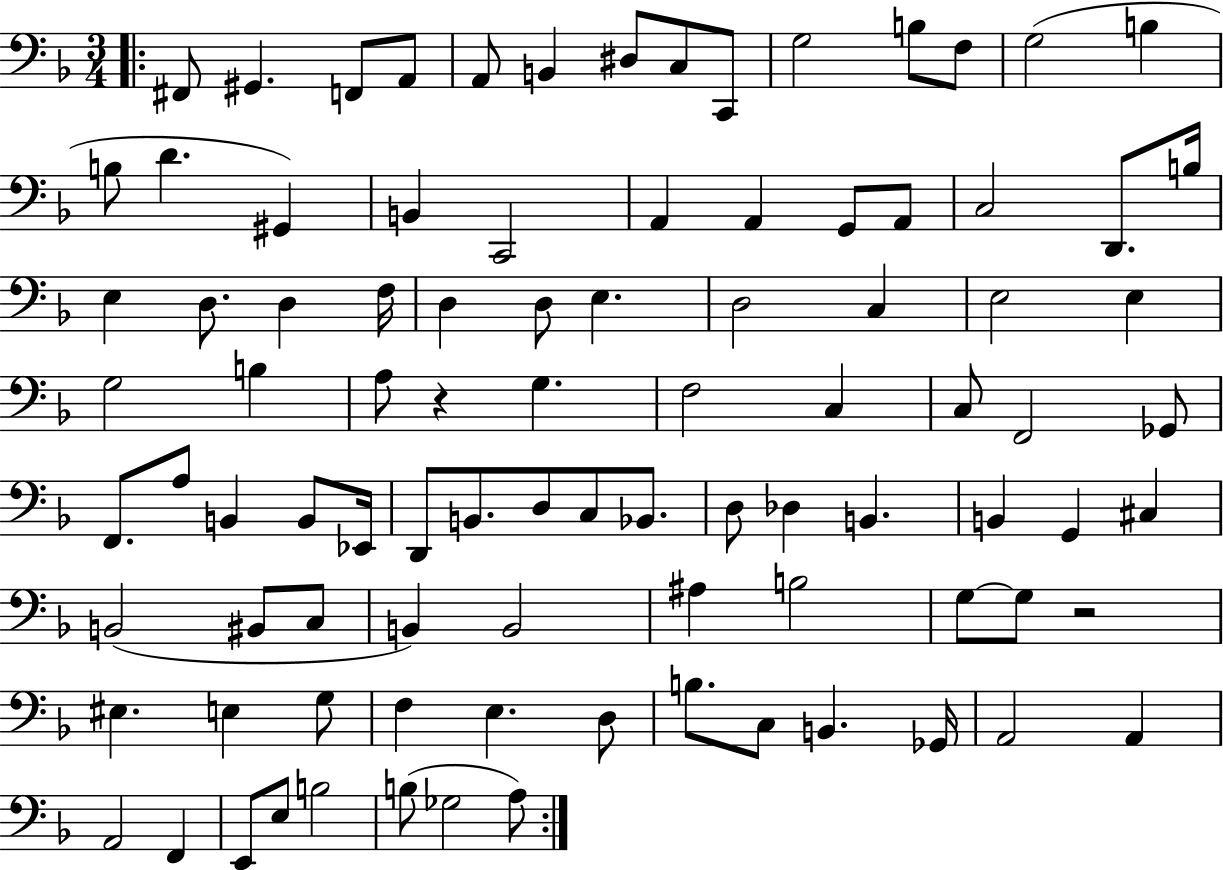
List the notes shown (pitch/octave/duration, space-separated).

F#2/e G#2/q. F2/e A2/e A2/e B2/q D#3/e C3/e C2/e G3/h B3/e F3/e G3/h B3/q B3/e D4/q. G#2/q B2/q C2/h A2/q A2/q G2/e A2/e C3/h D2/e. B3/s E3/q D3/e. D3/q F3/s D3/q D3/e E3/q. D3/h C3/q E3/h E3/q G3/h B3/q A3/e R/q G3/q. F3/h C3/q C3/e F2/h Gb2/e F2/e. A3/e B2/q B2/e Eb2/s D2/e B2/e. D3/e C3/e Bb2/e. D3/e Db3/q B2/q. B2/q G2/q C#3/q B2/h B#2/e C3/e B2/q B2/h A#3/q B3/h G3/e G3/e R/h E#3/q. E3/q G3/e F3/q E3/q. D3/e B3/e. C3/e B2/q. Gb2/s A2/h A2/q A2/h F2/q E2/e E3/e B3/h B3/e Gb3/h A3/e